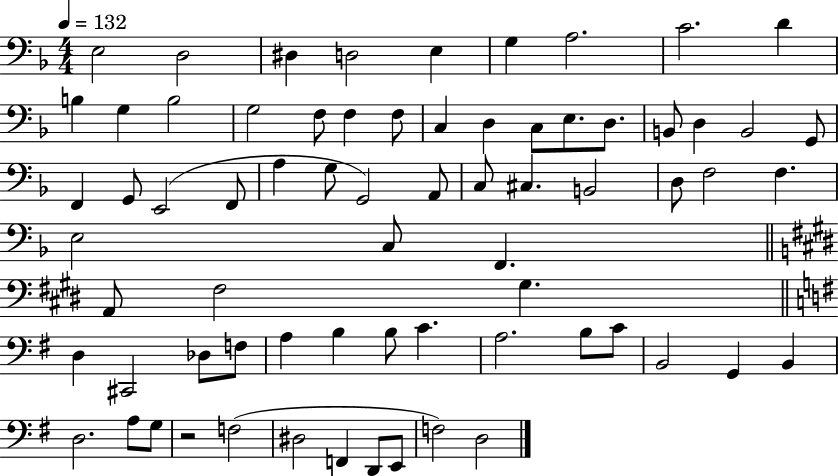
{
  \clef bass
  \numericTimeSignature
  \time 4/4
  \key f \major
  \tempo 4 = 132
  e2 d2 | dis4 d2 e4 | g4 a2. | c'2. d'4 | \break b4 g4 b2 | g2 f8 f4 f8 | c4 d4 c8 e8. d8. | b,8 d4 b,2 g,8 | \break f,4 g,8 e,2( f,8 | a4 g8 g,2) a,8 | c8 cis4. b,2 | d8 f2 f4. | \break e2 c8 f,4. | \bar "||" \break \key e \major a,8 fis2 gis4. | \bar "||" \break \key g \major d4 cis,2 des8 f8 | a4 b4 b8 c'4. | a2. b8 c'8 | b,2 g,4 b,4 | \break d2. a8 g8 | r2 f2( | dis2 f,4 d,8 e,8 | f2) d2 | \break \bar "|."
}